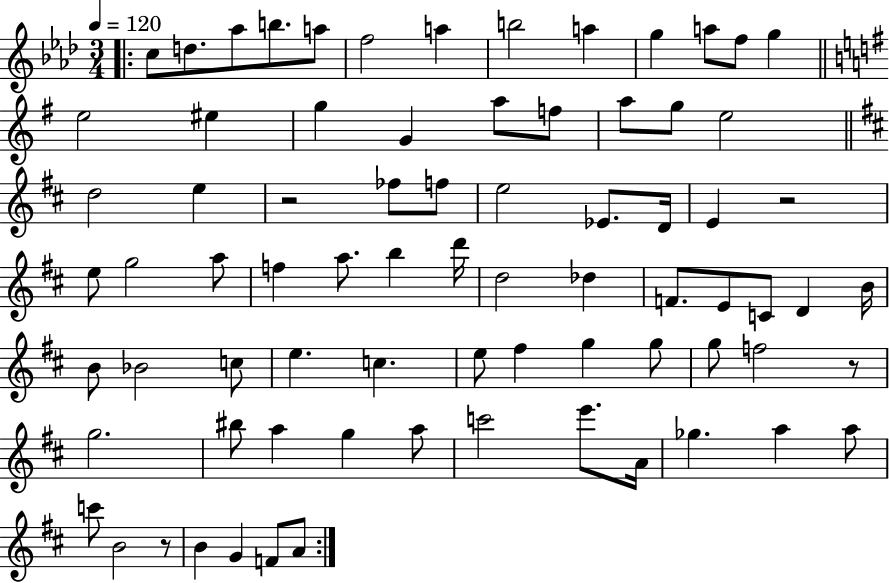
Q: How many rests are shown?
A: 4